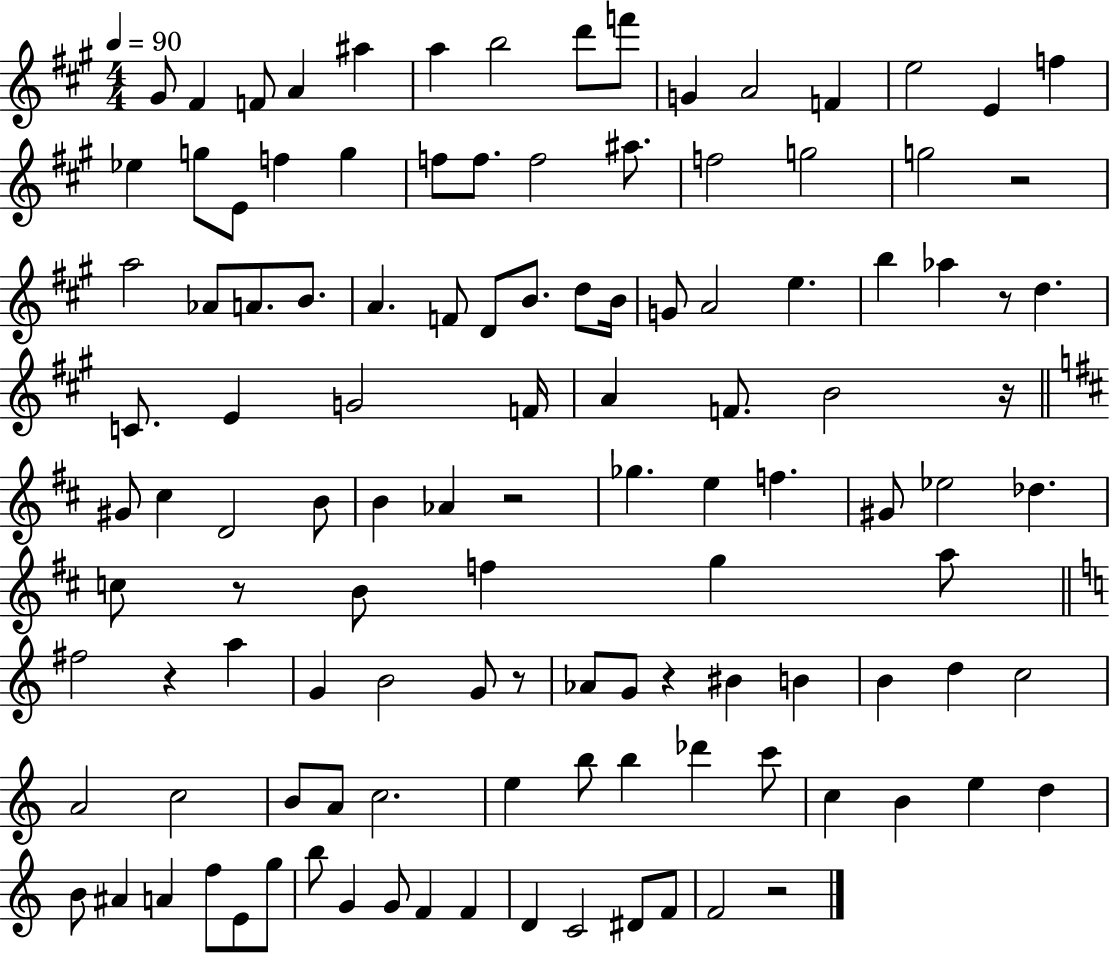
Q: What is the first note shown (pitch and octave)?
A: G#4